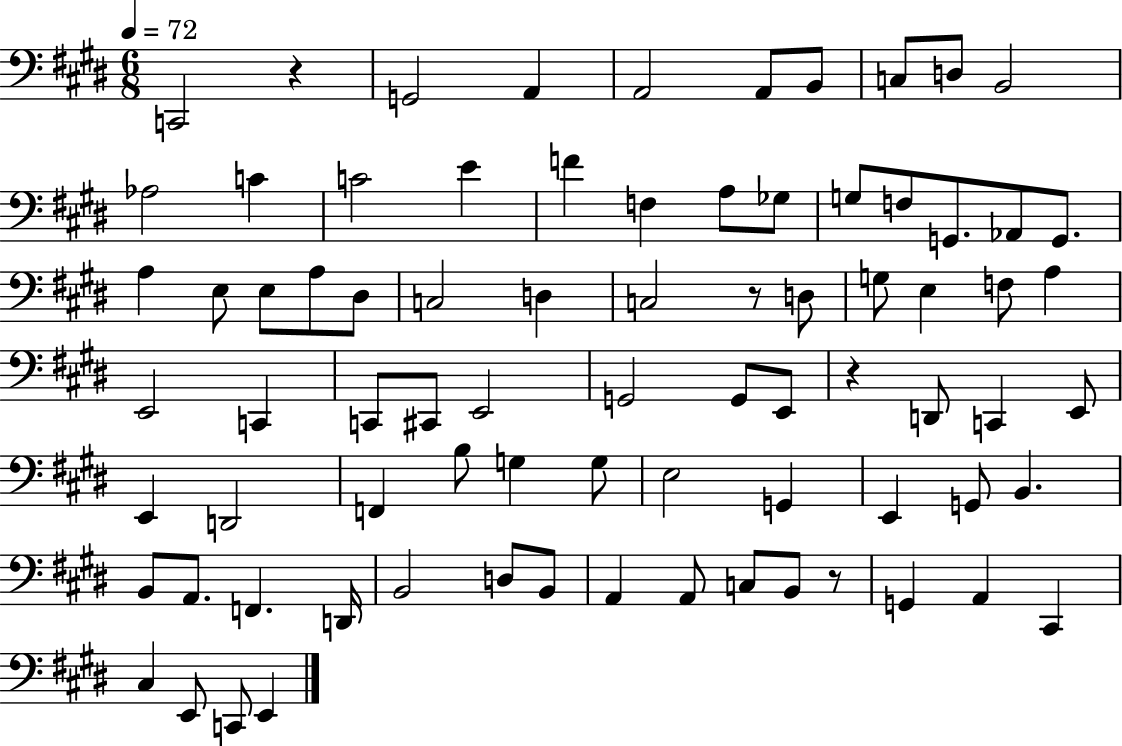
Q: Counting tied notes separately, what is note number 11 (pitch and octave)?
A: C4